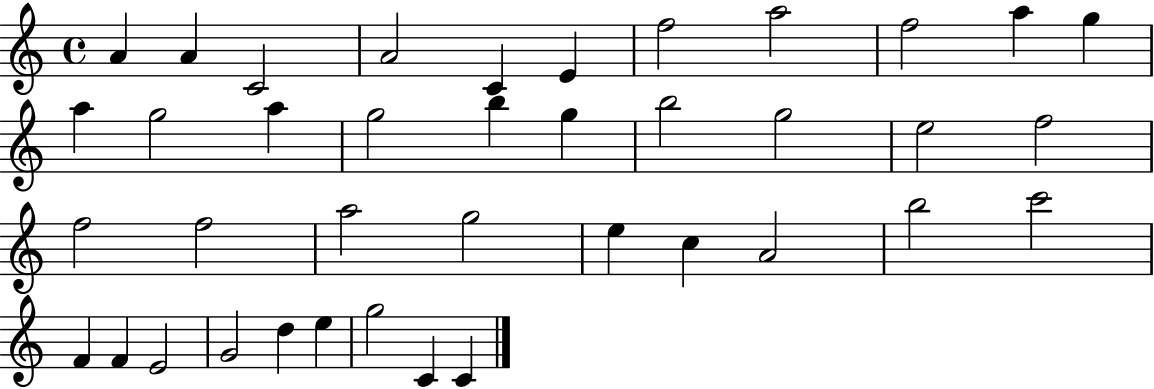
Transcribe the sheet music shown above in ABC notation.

X:1
T:
M:C
L:1/8
K:C
A2 A2 C4 | A4 C2 E2 | f4 a4 | f4 a2 g2 |
a2 g4 a2 | g4 b2 g2 | b4 g4 | e4 f4 |
f4 f4 | a4 g4 | e2 c2 A4 | b4 c'4 |
F2 F2 E4 | G4 d2 e2 | g4 C2 C2 |]